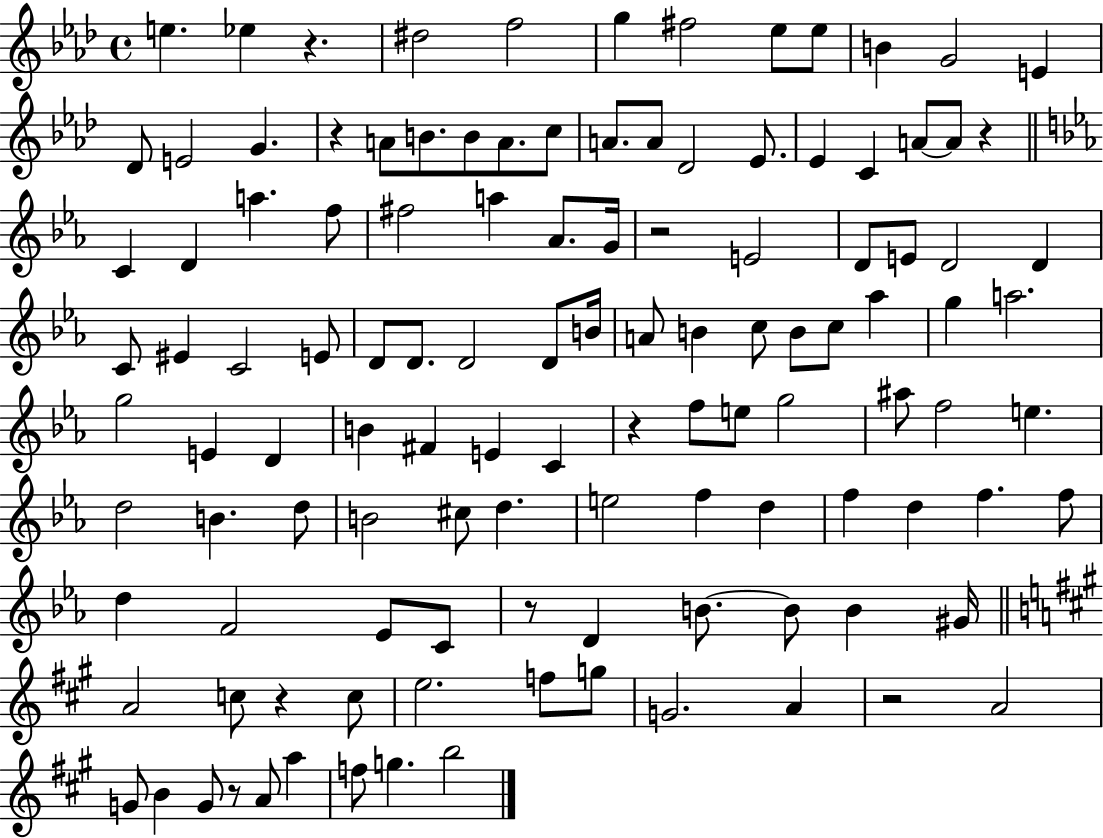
{
  \clef treble
  \time 4/4
  \defaultTimeSignature
  \key aes \major
  e''4. ees''4 r4. | dis''2 f''2 | g''4 fis''2 ees''8 ees''8 | b'4 g'2 e'4 | \break des'8 e'2 g'4. | r4 a'8 b'8. b'8 a'8. c''8 | a'8. a'8 des'2 ees'8. | ees'4 c'4 a'8~ a'8 r4 | \break \bar "||" \break \key c \minor c'4 d'4 a''4. f''8 | fis''2 a''4 aes'8. g'16 | r2 e'2 | d'8 e'8 d'2 d'4 | \break c'8 eis'4 c'2 e'8 | d'8 d'8. d'2 d'8 b'16 | a'8 b'4 c''8 b'8 c''8 aes''4 | g''4 a''2. | \break g''2 e'4 d'4 | b'4 fis'4 e'4 c'4 | r4 f''8 e''8 g''2 | ais''8 f''2 e''4. | \break d''2 b'4. d''8 | b'2 cis''8 d''4. | e''2 f''4 d''4 | f''4 d''4 f''4. f''8 | \break d''4 f'2 ees'8 c'8 | r8 d'4 b'8.~ b'8 b'4 gis'16 | \bar "||" \break \key a \major a'2 c''8 r4 c''8 | e''2. f''8 g''8 | g'2. a'4 | r2 a'2 | \break g'8 b'4 g'8 r8 a'8 a''4 | f''8 g''4. b''2 | \bar "|."
}